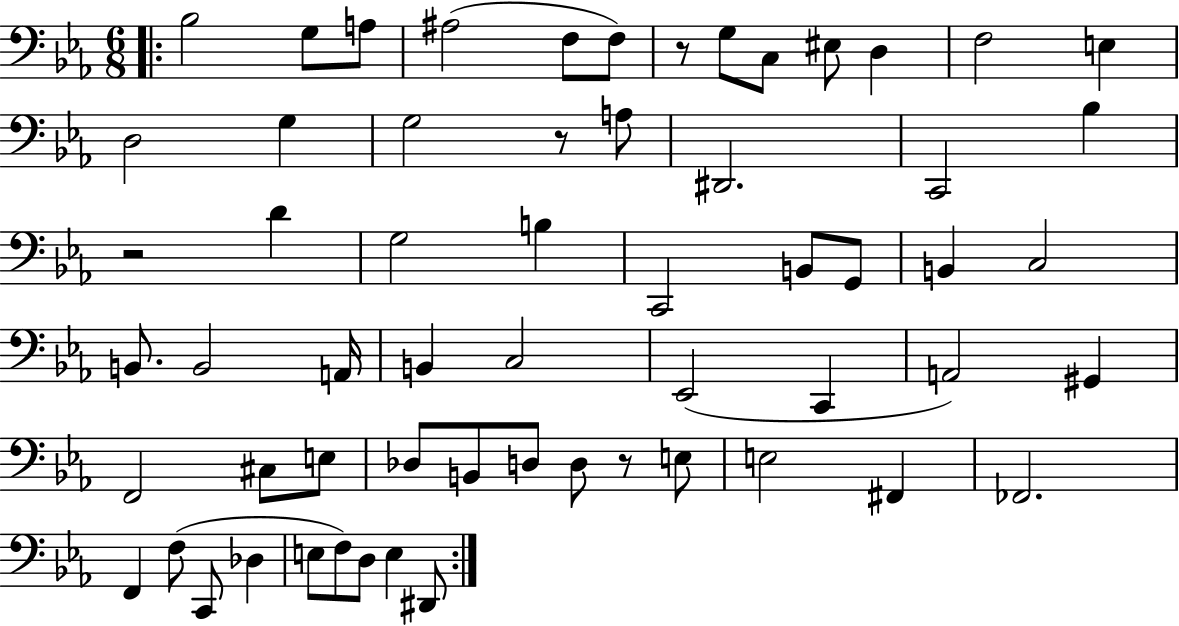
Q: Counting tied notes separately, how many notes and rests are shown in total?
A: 60